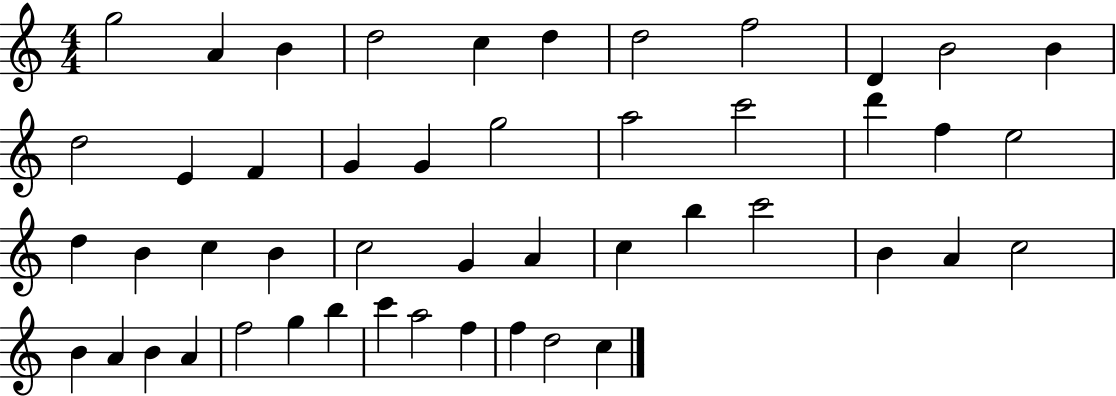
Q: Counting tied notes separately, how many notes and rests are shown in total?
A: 48